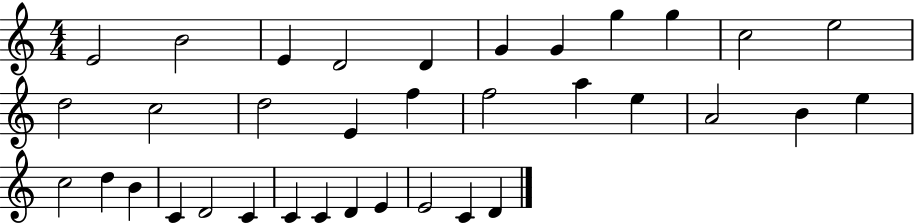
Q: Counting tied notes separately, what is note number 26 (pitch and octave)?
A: C4